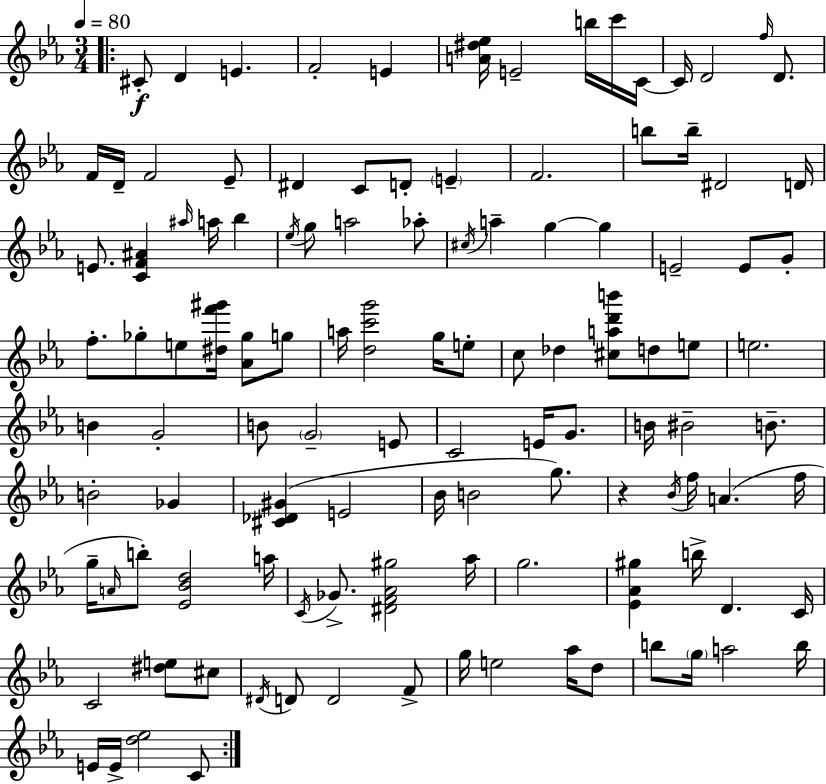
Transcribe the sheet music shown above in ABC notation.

X:1
T:
M:3/4
L:1/8
Q:1/4=80
K:Eb
|: !f!.^C D2 =E3 | .F4 =E2 | [=A^de]/2 !tenuto!=E4 =b/2 c'/2 C/2- | C/2 D4 {f/2} D3/2 |
F/2 !tenuto!D/2 F4 !tenuto!E | ^D2 C .=D !tenuto!=E2 | F6 | =b !tenuto!=b/2 ^D4 =D/2 |
=E3/2 [CF^A]2 {^a/2} =a/2 b2 | {/e/2} g =a4 ._a | {/^c/2} !tenuto!=a2 g2- g2 | !tenuto!=E4 =E .G |
.f3/2 ._g =e [^df'^g']/2 [A_g] =g | =a/2 [dc'g']4 g/2 .=e | c _d2 [^c=a=d'=b'] =d =e | =e6 |
=B2 .G4 | =B !tenuto!G4 =E | C4 =E/2 G3/2 | =B/2 !tenuto!^B4 !tenuto!=B3/2 |
.=B4 _G2 | ([^C_D^G]2 =E4 | B/2 =B4 g3/2) | z2 {/B/2} f/2 (=A3 f/2 |
!tenuto!g/2 {=A/2} .=b) [E_Bd]4 =a/2 | {/C/2} !accent!_G3/2 [^DFA^g]4 a/2 | g6 | [EA^g]2 !accent!=b/2 D3 C/2 |
C4 [^d=e] ^c | {/^D/2} =D =D4 !accent!F | g/2 =e4 a/2 d | =b g/2 =a4 =b/2 |
=E/2 !accent!=E/2 [d_e]4 C :|